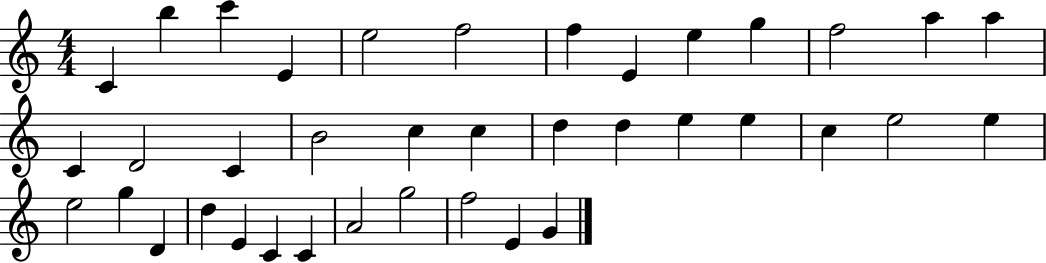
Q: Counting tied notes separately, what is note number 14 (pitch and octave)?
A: C4